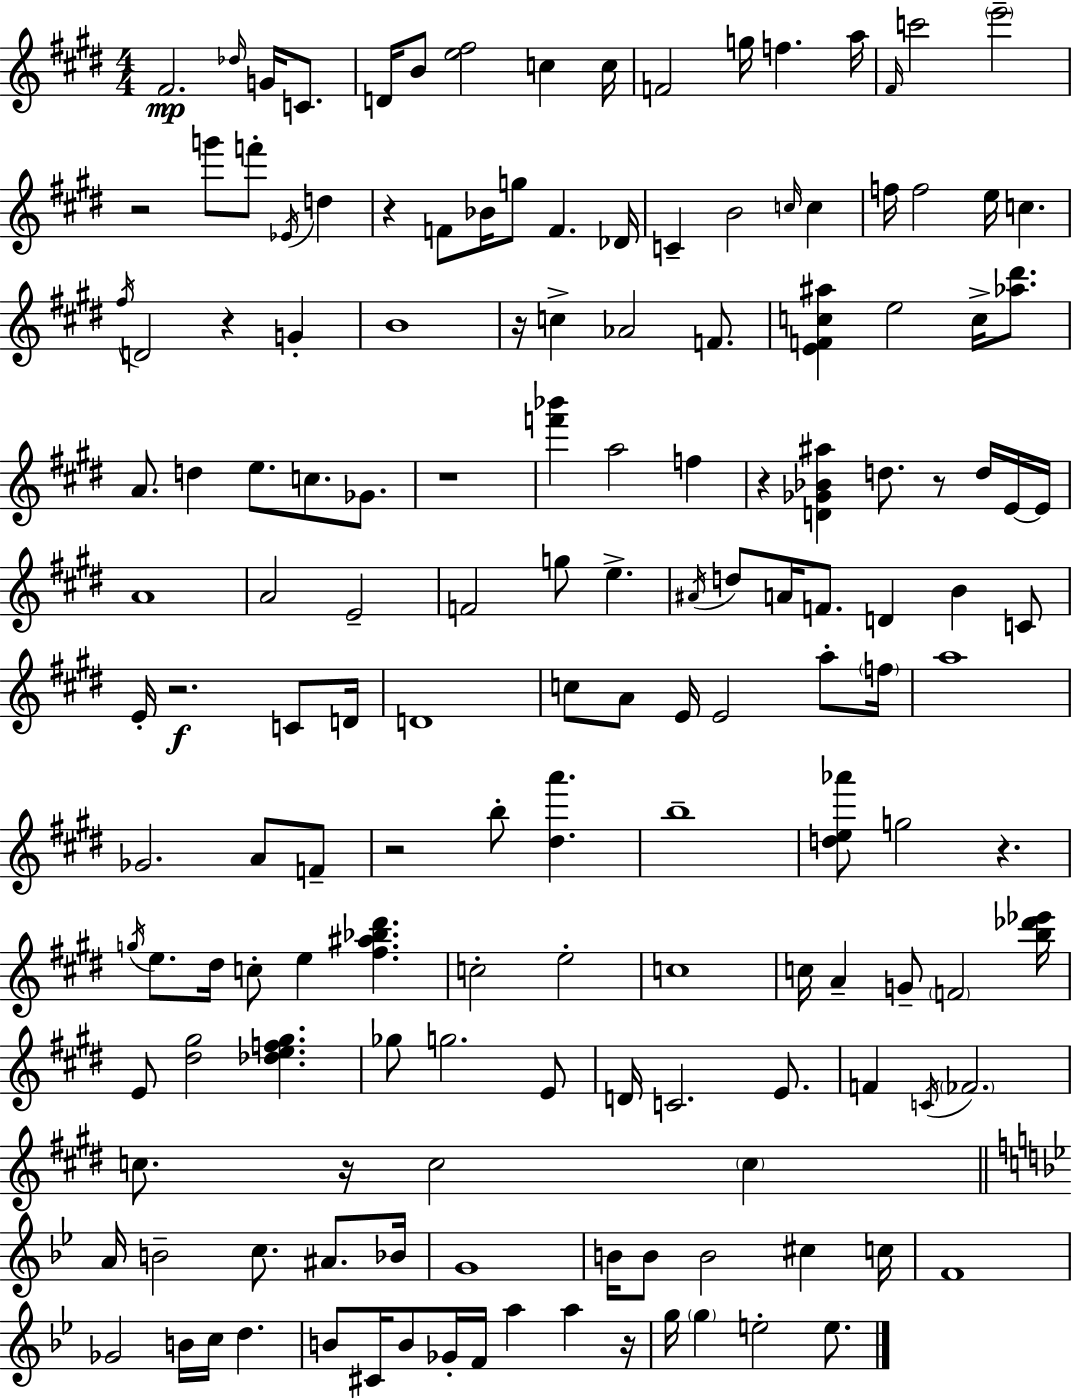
{
  \clef treble
  \numericTimeSignature
  \time 4/4
  \key e \major
  fis'2.\mp \grace { des''16 } g'16 c'8. | d'16 b'8 <e'' fis''>2 c''4 c''16 | f'2 g''16 f''4. a''16 | \grace { fis'16 } c'''2 \parenthesize e'''2-- | \break r2 g'''8 f'''8-. \acciaccatura { ees'16 } d''4 | r4 f'8 bes'16 g''8 f'4. des'16 | c'4-- b'2 \grace { c''16 } c''4 | f''16 f''2 e''16 c''4. | \break \acciaccatura { fis''16 } d'2 r4 g'4-. | b'1 | r16 c''4-> aes'2 f'8. | <e' f' c'' ais''>4 e''2 c''16-> <aes'' dis'''>8. | \break a'8. d''4 e''8. c''8. ges'8. | r1 | <f''' bes'''>4 a''2 f''4 | r4 <d' ges' bes' ais''>4 d''8. r8 d''16 e'16~ e'16 | \break a'1 | a'2 e'2-- | f'2 g''8 e''4.-> | \acciaccatura { ais'16 } d''8 a'16 f'8. d'4 b'4 c'8 | \break e'16-. r2.\f c'8 d'16 | d'1 | c''8 a'8 e'16 e'2 a''8-. \parenthesize f''16 | a''1 | \break ges'2. a'8 f'8-- | r2 b''8-. <dis'' a'''>4. | b''1-- | <d'' e'' aes'''>8 g''2 r4. | \break \acciaccatura { g''16 } e''8. dis''16 c''8-. e''4 <fis'' ais'' bes'' dis'''>4. | c''2-. e''2-. | c''1 | c''16 a'4-- g'8-- \parenthesize f'2 <b'' des''' ees'''>16 | \break e'8 <dis'' gis''>2 <des'' e'' f'' gis''>4. | ges''8 g''2. e'8 | d'16 c'2. e'8. | f'4 \acciaccatura { c'16 } \parenthesize fes'2. | \break c''8. r16 c''2 \parenthesize c''4 | \bar "||" \break \key bes \major a'16 b'2-- c''8. ais'8. bes'16 | g'1 | b'16 b'8 b'2 cis''4 c''16 | f'1 | \break ges'2 b'16 c''16 d''4. | b'8 cis'16 b'8 ges'16-. f'16 a''4 a''4 r16 | g''16 \parenthesize g''4 e''2-. e''8. | \bar "|."
}